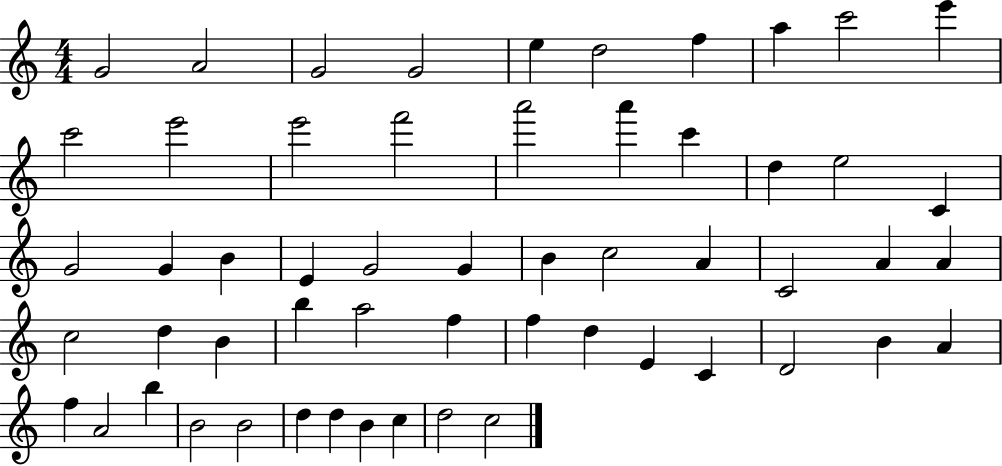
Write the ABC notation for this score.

X:1
T:
M:4/4
L:1/8
K:C
G4 A4 | G4 G4 | e2 d4 f2 | a2 c'4 e'2 |
c'4 e'4 | e'4 f'4 | a'4 a'2 c'2 | d2 e4 C2 |
G4 G2 B2 | E2 G4 G2 | B2 c4 A2 | C4 A2 A2 |
c4 d2 B2 | b2 a4 f2 | f2 d2 E2 C2 | D4 B2 A2 |
f2 A4 b2 | B4 B4 | d2 d2 B2 c2 | d4 c4 |]